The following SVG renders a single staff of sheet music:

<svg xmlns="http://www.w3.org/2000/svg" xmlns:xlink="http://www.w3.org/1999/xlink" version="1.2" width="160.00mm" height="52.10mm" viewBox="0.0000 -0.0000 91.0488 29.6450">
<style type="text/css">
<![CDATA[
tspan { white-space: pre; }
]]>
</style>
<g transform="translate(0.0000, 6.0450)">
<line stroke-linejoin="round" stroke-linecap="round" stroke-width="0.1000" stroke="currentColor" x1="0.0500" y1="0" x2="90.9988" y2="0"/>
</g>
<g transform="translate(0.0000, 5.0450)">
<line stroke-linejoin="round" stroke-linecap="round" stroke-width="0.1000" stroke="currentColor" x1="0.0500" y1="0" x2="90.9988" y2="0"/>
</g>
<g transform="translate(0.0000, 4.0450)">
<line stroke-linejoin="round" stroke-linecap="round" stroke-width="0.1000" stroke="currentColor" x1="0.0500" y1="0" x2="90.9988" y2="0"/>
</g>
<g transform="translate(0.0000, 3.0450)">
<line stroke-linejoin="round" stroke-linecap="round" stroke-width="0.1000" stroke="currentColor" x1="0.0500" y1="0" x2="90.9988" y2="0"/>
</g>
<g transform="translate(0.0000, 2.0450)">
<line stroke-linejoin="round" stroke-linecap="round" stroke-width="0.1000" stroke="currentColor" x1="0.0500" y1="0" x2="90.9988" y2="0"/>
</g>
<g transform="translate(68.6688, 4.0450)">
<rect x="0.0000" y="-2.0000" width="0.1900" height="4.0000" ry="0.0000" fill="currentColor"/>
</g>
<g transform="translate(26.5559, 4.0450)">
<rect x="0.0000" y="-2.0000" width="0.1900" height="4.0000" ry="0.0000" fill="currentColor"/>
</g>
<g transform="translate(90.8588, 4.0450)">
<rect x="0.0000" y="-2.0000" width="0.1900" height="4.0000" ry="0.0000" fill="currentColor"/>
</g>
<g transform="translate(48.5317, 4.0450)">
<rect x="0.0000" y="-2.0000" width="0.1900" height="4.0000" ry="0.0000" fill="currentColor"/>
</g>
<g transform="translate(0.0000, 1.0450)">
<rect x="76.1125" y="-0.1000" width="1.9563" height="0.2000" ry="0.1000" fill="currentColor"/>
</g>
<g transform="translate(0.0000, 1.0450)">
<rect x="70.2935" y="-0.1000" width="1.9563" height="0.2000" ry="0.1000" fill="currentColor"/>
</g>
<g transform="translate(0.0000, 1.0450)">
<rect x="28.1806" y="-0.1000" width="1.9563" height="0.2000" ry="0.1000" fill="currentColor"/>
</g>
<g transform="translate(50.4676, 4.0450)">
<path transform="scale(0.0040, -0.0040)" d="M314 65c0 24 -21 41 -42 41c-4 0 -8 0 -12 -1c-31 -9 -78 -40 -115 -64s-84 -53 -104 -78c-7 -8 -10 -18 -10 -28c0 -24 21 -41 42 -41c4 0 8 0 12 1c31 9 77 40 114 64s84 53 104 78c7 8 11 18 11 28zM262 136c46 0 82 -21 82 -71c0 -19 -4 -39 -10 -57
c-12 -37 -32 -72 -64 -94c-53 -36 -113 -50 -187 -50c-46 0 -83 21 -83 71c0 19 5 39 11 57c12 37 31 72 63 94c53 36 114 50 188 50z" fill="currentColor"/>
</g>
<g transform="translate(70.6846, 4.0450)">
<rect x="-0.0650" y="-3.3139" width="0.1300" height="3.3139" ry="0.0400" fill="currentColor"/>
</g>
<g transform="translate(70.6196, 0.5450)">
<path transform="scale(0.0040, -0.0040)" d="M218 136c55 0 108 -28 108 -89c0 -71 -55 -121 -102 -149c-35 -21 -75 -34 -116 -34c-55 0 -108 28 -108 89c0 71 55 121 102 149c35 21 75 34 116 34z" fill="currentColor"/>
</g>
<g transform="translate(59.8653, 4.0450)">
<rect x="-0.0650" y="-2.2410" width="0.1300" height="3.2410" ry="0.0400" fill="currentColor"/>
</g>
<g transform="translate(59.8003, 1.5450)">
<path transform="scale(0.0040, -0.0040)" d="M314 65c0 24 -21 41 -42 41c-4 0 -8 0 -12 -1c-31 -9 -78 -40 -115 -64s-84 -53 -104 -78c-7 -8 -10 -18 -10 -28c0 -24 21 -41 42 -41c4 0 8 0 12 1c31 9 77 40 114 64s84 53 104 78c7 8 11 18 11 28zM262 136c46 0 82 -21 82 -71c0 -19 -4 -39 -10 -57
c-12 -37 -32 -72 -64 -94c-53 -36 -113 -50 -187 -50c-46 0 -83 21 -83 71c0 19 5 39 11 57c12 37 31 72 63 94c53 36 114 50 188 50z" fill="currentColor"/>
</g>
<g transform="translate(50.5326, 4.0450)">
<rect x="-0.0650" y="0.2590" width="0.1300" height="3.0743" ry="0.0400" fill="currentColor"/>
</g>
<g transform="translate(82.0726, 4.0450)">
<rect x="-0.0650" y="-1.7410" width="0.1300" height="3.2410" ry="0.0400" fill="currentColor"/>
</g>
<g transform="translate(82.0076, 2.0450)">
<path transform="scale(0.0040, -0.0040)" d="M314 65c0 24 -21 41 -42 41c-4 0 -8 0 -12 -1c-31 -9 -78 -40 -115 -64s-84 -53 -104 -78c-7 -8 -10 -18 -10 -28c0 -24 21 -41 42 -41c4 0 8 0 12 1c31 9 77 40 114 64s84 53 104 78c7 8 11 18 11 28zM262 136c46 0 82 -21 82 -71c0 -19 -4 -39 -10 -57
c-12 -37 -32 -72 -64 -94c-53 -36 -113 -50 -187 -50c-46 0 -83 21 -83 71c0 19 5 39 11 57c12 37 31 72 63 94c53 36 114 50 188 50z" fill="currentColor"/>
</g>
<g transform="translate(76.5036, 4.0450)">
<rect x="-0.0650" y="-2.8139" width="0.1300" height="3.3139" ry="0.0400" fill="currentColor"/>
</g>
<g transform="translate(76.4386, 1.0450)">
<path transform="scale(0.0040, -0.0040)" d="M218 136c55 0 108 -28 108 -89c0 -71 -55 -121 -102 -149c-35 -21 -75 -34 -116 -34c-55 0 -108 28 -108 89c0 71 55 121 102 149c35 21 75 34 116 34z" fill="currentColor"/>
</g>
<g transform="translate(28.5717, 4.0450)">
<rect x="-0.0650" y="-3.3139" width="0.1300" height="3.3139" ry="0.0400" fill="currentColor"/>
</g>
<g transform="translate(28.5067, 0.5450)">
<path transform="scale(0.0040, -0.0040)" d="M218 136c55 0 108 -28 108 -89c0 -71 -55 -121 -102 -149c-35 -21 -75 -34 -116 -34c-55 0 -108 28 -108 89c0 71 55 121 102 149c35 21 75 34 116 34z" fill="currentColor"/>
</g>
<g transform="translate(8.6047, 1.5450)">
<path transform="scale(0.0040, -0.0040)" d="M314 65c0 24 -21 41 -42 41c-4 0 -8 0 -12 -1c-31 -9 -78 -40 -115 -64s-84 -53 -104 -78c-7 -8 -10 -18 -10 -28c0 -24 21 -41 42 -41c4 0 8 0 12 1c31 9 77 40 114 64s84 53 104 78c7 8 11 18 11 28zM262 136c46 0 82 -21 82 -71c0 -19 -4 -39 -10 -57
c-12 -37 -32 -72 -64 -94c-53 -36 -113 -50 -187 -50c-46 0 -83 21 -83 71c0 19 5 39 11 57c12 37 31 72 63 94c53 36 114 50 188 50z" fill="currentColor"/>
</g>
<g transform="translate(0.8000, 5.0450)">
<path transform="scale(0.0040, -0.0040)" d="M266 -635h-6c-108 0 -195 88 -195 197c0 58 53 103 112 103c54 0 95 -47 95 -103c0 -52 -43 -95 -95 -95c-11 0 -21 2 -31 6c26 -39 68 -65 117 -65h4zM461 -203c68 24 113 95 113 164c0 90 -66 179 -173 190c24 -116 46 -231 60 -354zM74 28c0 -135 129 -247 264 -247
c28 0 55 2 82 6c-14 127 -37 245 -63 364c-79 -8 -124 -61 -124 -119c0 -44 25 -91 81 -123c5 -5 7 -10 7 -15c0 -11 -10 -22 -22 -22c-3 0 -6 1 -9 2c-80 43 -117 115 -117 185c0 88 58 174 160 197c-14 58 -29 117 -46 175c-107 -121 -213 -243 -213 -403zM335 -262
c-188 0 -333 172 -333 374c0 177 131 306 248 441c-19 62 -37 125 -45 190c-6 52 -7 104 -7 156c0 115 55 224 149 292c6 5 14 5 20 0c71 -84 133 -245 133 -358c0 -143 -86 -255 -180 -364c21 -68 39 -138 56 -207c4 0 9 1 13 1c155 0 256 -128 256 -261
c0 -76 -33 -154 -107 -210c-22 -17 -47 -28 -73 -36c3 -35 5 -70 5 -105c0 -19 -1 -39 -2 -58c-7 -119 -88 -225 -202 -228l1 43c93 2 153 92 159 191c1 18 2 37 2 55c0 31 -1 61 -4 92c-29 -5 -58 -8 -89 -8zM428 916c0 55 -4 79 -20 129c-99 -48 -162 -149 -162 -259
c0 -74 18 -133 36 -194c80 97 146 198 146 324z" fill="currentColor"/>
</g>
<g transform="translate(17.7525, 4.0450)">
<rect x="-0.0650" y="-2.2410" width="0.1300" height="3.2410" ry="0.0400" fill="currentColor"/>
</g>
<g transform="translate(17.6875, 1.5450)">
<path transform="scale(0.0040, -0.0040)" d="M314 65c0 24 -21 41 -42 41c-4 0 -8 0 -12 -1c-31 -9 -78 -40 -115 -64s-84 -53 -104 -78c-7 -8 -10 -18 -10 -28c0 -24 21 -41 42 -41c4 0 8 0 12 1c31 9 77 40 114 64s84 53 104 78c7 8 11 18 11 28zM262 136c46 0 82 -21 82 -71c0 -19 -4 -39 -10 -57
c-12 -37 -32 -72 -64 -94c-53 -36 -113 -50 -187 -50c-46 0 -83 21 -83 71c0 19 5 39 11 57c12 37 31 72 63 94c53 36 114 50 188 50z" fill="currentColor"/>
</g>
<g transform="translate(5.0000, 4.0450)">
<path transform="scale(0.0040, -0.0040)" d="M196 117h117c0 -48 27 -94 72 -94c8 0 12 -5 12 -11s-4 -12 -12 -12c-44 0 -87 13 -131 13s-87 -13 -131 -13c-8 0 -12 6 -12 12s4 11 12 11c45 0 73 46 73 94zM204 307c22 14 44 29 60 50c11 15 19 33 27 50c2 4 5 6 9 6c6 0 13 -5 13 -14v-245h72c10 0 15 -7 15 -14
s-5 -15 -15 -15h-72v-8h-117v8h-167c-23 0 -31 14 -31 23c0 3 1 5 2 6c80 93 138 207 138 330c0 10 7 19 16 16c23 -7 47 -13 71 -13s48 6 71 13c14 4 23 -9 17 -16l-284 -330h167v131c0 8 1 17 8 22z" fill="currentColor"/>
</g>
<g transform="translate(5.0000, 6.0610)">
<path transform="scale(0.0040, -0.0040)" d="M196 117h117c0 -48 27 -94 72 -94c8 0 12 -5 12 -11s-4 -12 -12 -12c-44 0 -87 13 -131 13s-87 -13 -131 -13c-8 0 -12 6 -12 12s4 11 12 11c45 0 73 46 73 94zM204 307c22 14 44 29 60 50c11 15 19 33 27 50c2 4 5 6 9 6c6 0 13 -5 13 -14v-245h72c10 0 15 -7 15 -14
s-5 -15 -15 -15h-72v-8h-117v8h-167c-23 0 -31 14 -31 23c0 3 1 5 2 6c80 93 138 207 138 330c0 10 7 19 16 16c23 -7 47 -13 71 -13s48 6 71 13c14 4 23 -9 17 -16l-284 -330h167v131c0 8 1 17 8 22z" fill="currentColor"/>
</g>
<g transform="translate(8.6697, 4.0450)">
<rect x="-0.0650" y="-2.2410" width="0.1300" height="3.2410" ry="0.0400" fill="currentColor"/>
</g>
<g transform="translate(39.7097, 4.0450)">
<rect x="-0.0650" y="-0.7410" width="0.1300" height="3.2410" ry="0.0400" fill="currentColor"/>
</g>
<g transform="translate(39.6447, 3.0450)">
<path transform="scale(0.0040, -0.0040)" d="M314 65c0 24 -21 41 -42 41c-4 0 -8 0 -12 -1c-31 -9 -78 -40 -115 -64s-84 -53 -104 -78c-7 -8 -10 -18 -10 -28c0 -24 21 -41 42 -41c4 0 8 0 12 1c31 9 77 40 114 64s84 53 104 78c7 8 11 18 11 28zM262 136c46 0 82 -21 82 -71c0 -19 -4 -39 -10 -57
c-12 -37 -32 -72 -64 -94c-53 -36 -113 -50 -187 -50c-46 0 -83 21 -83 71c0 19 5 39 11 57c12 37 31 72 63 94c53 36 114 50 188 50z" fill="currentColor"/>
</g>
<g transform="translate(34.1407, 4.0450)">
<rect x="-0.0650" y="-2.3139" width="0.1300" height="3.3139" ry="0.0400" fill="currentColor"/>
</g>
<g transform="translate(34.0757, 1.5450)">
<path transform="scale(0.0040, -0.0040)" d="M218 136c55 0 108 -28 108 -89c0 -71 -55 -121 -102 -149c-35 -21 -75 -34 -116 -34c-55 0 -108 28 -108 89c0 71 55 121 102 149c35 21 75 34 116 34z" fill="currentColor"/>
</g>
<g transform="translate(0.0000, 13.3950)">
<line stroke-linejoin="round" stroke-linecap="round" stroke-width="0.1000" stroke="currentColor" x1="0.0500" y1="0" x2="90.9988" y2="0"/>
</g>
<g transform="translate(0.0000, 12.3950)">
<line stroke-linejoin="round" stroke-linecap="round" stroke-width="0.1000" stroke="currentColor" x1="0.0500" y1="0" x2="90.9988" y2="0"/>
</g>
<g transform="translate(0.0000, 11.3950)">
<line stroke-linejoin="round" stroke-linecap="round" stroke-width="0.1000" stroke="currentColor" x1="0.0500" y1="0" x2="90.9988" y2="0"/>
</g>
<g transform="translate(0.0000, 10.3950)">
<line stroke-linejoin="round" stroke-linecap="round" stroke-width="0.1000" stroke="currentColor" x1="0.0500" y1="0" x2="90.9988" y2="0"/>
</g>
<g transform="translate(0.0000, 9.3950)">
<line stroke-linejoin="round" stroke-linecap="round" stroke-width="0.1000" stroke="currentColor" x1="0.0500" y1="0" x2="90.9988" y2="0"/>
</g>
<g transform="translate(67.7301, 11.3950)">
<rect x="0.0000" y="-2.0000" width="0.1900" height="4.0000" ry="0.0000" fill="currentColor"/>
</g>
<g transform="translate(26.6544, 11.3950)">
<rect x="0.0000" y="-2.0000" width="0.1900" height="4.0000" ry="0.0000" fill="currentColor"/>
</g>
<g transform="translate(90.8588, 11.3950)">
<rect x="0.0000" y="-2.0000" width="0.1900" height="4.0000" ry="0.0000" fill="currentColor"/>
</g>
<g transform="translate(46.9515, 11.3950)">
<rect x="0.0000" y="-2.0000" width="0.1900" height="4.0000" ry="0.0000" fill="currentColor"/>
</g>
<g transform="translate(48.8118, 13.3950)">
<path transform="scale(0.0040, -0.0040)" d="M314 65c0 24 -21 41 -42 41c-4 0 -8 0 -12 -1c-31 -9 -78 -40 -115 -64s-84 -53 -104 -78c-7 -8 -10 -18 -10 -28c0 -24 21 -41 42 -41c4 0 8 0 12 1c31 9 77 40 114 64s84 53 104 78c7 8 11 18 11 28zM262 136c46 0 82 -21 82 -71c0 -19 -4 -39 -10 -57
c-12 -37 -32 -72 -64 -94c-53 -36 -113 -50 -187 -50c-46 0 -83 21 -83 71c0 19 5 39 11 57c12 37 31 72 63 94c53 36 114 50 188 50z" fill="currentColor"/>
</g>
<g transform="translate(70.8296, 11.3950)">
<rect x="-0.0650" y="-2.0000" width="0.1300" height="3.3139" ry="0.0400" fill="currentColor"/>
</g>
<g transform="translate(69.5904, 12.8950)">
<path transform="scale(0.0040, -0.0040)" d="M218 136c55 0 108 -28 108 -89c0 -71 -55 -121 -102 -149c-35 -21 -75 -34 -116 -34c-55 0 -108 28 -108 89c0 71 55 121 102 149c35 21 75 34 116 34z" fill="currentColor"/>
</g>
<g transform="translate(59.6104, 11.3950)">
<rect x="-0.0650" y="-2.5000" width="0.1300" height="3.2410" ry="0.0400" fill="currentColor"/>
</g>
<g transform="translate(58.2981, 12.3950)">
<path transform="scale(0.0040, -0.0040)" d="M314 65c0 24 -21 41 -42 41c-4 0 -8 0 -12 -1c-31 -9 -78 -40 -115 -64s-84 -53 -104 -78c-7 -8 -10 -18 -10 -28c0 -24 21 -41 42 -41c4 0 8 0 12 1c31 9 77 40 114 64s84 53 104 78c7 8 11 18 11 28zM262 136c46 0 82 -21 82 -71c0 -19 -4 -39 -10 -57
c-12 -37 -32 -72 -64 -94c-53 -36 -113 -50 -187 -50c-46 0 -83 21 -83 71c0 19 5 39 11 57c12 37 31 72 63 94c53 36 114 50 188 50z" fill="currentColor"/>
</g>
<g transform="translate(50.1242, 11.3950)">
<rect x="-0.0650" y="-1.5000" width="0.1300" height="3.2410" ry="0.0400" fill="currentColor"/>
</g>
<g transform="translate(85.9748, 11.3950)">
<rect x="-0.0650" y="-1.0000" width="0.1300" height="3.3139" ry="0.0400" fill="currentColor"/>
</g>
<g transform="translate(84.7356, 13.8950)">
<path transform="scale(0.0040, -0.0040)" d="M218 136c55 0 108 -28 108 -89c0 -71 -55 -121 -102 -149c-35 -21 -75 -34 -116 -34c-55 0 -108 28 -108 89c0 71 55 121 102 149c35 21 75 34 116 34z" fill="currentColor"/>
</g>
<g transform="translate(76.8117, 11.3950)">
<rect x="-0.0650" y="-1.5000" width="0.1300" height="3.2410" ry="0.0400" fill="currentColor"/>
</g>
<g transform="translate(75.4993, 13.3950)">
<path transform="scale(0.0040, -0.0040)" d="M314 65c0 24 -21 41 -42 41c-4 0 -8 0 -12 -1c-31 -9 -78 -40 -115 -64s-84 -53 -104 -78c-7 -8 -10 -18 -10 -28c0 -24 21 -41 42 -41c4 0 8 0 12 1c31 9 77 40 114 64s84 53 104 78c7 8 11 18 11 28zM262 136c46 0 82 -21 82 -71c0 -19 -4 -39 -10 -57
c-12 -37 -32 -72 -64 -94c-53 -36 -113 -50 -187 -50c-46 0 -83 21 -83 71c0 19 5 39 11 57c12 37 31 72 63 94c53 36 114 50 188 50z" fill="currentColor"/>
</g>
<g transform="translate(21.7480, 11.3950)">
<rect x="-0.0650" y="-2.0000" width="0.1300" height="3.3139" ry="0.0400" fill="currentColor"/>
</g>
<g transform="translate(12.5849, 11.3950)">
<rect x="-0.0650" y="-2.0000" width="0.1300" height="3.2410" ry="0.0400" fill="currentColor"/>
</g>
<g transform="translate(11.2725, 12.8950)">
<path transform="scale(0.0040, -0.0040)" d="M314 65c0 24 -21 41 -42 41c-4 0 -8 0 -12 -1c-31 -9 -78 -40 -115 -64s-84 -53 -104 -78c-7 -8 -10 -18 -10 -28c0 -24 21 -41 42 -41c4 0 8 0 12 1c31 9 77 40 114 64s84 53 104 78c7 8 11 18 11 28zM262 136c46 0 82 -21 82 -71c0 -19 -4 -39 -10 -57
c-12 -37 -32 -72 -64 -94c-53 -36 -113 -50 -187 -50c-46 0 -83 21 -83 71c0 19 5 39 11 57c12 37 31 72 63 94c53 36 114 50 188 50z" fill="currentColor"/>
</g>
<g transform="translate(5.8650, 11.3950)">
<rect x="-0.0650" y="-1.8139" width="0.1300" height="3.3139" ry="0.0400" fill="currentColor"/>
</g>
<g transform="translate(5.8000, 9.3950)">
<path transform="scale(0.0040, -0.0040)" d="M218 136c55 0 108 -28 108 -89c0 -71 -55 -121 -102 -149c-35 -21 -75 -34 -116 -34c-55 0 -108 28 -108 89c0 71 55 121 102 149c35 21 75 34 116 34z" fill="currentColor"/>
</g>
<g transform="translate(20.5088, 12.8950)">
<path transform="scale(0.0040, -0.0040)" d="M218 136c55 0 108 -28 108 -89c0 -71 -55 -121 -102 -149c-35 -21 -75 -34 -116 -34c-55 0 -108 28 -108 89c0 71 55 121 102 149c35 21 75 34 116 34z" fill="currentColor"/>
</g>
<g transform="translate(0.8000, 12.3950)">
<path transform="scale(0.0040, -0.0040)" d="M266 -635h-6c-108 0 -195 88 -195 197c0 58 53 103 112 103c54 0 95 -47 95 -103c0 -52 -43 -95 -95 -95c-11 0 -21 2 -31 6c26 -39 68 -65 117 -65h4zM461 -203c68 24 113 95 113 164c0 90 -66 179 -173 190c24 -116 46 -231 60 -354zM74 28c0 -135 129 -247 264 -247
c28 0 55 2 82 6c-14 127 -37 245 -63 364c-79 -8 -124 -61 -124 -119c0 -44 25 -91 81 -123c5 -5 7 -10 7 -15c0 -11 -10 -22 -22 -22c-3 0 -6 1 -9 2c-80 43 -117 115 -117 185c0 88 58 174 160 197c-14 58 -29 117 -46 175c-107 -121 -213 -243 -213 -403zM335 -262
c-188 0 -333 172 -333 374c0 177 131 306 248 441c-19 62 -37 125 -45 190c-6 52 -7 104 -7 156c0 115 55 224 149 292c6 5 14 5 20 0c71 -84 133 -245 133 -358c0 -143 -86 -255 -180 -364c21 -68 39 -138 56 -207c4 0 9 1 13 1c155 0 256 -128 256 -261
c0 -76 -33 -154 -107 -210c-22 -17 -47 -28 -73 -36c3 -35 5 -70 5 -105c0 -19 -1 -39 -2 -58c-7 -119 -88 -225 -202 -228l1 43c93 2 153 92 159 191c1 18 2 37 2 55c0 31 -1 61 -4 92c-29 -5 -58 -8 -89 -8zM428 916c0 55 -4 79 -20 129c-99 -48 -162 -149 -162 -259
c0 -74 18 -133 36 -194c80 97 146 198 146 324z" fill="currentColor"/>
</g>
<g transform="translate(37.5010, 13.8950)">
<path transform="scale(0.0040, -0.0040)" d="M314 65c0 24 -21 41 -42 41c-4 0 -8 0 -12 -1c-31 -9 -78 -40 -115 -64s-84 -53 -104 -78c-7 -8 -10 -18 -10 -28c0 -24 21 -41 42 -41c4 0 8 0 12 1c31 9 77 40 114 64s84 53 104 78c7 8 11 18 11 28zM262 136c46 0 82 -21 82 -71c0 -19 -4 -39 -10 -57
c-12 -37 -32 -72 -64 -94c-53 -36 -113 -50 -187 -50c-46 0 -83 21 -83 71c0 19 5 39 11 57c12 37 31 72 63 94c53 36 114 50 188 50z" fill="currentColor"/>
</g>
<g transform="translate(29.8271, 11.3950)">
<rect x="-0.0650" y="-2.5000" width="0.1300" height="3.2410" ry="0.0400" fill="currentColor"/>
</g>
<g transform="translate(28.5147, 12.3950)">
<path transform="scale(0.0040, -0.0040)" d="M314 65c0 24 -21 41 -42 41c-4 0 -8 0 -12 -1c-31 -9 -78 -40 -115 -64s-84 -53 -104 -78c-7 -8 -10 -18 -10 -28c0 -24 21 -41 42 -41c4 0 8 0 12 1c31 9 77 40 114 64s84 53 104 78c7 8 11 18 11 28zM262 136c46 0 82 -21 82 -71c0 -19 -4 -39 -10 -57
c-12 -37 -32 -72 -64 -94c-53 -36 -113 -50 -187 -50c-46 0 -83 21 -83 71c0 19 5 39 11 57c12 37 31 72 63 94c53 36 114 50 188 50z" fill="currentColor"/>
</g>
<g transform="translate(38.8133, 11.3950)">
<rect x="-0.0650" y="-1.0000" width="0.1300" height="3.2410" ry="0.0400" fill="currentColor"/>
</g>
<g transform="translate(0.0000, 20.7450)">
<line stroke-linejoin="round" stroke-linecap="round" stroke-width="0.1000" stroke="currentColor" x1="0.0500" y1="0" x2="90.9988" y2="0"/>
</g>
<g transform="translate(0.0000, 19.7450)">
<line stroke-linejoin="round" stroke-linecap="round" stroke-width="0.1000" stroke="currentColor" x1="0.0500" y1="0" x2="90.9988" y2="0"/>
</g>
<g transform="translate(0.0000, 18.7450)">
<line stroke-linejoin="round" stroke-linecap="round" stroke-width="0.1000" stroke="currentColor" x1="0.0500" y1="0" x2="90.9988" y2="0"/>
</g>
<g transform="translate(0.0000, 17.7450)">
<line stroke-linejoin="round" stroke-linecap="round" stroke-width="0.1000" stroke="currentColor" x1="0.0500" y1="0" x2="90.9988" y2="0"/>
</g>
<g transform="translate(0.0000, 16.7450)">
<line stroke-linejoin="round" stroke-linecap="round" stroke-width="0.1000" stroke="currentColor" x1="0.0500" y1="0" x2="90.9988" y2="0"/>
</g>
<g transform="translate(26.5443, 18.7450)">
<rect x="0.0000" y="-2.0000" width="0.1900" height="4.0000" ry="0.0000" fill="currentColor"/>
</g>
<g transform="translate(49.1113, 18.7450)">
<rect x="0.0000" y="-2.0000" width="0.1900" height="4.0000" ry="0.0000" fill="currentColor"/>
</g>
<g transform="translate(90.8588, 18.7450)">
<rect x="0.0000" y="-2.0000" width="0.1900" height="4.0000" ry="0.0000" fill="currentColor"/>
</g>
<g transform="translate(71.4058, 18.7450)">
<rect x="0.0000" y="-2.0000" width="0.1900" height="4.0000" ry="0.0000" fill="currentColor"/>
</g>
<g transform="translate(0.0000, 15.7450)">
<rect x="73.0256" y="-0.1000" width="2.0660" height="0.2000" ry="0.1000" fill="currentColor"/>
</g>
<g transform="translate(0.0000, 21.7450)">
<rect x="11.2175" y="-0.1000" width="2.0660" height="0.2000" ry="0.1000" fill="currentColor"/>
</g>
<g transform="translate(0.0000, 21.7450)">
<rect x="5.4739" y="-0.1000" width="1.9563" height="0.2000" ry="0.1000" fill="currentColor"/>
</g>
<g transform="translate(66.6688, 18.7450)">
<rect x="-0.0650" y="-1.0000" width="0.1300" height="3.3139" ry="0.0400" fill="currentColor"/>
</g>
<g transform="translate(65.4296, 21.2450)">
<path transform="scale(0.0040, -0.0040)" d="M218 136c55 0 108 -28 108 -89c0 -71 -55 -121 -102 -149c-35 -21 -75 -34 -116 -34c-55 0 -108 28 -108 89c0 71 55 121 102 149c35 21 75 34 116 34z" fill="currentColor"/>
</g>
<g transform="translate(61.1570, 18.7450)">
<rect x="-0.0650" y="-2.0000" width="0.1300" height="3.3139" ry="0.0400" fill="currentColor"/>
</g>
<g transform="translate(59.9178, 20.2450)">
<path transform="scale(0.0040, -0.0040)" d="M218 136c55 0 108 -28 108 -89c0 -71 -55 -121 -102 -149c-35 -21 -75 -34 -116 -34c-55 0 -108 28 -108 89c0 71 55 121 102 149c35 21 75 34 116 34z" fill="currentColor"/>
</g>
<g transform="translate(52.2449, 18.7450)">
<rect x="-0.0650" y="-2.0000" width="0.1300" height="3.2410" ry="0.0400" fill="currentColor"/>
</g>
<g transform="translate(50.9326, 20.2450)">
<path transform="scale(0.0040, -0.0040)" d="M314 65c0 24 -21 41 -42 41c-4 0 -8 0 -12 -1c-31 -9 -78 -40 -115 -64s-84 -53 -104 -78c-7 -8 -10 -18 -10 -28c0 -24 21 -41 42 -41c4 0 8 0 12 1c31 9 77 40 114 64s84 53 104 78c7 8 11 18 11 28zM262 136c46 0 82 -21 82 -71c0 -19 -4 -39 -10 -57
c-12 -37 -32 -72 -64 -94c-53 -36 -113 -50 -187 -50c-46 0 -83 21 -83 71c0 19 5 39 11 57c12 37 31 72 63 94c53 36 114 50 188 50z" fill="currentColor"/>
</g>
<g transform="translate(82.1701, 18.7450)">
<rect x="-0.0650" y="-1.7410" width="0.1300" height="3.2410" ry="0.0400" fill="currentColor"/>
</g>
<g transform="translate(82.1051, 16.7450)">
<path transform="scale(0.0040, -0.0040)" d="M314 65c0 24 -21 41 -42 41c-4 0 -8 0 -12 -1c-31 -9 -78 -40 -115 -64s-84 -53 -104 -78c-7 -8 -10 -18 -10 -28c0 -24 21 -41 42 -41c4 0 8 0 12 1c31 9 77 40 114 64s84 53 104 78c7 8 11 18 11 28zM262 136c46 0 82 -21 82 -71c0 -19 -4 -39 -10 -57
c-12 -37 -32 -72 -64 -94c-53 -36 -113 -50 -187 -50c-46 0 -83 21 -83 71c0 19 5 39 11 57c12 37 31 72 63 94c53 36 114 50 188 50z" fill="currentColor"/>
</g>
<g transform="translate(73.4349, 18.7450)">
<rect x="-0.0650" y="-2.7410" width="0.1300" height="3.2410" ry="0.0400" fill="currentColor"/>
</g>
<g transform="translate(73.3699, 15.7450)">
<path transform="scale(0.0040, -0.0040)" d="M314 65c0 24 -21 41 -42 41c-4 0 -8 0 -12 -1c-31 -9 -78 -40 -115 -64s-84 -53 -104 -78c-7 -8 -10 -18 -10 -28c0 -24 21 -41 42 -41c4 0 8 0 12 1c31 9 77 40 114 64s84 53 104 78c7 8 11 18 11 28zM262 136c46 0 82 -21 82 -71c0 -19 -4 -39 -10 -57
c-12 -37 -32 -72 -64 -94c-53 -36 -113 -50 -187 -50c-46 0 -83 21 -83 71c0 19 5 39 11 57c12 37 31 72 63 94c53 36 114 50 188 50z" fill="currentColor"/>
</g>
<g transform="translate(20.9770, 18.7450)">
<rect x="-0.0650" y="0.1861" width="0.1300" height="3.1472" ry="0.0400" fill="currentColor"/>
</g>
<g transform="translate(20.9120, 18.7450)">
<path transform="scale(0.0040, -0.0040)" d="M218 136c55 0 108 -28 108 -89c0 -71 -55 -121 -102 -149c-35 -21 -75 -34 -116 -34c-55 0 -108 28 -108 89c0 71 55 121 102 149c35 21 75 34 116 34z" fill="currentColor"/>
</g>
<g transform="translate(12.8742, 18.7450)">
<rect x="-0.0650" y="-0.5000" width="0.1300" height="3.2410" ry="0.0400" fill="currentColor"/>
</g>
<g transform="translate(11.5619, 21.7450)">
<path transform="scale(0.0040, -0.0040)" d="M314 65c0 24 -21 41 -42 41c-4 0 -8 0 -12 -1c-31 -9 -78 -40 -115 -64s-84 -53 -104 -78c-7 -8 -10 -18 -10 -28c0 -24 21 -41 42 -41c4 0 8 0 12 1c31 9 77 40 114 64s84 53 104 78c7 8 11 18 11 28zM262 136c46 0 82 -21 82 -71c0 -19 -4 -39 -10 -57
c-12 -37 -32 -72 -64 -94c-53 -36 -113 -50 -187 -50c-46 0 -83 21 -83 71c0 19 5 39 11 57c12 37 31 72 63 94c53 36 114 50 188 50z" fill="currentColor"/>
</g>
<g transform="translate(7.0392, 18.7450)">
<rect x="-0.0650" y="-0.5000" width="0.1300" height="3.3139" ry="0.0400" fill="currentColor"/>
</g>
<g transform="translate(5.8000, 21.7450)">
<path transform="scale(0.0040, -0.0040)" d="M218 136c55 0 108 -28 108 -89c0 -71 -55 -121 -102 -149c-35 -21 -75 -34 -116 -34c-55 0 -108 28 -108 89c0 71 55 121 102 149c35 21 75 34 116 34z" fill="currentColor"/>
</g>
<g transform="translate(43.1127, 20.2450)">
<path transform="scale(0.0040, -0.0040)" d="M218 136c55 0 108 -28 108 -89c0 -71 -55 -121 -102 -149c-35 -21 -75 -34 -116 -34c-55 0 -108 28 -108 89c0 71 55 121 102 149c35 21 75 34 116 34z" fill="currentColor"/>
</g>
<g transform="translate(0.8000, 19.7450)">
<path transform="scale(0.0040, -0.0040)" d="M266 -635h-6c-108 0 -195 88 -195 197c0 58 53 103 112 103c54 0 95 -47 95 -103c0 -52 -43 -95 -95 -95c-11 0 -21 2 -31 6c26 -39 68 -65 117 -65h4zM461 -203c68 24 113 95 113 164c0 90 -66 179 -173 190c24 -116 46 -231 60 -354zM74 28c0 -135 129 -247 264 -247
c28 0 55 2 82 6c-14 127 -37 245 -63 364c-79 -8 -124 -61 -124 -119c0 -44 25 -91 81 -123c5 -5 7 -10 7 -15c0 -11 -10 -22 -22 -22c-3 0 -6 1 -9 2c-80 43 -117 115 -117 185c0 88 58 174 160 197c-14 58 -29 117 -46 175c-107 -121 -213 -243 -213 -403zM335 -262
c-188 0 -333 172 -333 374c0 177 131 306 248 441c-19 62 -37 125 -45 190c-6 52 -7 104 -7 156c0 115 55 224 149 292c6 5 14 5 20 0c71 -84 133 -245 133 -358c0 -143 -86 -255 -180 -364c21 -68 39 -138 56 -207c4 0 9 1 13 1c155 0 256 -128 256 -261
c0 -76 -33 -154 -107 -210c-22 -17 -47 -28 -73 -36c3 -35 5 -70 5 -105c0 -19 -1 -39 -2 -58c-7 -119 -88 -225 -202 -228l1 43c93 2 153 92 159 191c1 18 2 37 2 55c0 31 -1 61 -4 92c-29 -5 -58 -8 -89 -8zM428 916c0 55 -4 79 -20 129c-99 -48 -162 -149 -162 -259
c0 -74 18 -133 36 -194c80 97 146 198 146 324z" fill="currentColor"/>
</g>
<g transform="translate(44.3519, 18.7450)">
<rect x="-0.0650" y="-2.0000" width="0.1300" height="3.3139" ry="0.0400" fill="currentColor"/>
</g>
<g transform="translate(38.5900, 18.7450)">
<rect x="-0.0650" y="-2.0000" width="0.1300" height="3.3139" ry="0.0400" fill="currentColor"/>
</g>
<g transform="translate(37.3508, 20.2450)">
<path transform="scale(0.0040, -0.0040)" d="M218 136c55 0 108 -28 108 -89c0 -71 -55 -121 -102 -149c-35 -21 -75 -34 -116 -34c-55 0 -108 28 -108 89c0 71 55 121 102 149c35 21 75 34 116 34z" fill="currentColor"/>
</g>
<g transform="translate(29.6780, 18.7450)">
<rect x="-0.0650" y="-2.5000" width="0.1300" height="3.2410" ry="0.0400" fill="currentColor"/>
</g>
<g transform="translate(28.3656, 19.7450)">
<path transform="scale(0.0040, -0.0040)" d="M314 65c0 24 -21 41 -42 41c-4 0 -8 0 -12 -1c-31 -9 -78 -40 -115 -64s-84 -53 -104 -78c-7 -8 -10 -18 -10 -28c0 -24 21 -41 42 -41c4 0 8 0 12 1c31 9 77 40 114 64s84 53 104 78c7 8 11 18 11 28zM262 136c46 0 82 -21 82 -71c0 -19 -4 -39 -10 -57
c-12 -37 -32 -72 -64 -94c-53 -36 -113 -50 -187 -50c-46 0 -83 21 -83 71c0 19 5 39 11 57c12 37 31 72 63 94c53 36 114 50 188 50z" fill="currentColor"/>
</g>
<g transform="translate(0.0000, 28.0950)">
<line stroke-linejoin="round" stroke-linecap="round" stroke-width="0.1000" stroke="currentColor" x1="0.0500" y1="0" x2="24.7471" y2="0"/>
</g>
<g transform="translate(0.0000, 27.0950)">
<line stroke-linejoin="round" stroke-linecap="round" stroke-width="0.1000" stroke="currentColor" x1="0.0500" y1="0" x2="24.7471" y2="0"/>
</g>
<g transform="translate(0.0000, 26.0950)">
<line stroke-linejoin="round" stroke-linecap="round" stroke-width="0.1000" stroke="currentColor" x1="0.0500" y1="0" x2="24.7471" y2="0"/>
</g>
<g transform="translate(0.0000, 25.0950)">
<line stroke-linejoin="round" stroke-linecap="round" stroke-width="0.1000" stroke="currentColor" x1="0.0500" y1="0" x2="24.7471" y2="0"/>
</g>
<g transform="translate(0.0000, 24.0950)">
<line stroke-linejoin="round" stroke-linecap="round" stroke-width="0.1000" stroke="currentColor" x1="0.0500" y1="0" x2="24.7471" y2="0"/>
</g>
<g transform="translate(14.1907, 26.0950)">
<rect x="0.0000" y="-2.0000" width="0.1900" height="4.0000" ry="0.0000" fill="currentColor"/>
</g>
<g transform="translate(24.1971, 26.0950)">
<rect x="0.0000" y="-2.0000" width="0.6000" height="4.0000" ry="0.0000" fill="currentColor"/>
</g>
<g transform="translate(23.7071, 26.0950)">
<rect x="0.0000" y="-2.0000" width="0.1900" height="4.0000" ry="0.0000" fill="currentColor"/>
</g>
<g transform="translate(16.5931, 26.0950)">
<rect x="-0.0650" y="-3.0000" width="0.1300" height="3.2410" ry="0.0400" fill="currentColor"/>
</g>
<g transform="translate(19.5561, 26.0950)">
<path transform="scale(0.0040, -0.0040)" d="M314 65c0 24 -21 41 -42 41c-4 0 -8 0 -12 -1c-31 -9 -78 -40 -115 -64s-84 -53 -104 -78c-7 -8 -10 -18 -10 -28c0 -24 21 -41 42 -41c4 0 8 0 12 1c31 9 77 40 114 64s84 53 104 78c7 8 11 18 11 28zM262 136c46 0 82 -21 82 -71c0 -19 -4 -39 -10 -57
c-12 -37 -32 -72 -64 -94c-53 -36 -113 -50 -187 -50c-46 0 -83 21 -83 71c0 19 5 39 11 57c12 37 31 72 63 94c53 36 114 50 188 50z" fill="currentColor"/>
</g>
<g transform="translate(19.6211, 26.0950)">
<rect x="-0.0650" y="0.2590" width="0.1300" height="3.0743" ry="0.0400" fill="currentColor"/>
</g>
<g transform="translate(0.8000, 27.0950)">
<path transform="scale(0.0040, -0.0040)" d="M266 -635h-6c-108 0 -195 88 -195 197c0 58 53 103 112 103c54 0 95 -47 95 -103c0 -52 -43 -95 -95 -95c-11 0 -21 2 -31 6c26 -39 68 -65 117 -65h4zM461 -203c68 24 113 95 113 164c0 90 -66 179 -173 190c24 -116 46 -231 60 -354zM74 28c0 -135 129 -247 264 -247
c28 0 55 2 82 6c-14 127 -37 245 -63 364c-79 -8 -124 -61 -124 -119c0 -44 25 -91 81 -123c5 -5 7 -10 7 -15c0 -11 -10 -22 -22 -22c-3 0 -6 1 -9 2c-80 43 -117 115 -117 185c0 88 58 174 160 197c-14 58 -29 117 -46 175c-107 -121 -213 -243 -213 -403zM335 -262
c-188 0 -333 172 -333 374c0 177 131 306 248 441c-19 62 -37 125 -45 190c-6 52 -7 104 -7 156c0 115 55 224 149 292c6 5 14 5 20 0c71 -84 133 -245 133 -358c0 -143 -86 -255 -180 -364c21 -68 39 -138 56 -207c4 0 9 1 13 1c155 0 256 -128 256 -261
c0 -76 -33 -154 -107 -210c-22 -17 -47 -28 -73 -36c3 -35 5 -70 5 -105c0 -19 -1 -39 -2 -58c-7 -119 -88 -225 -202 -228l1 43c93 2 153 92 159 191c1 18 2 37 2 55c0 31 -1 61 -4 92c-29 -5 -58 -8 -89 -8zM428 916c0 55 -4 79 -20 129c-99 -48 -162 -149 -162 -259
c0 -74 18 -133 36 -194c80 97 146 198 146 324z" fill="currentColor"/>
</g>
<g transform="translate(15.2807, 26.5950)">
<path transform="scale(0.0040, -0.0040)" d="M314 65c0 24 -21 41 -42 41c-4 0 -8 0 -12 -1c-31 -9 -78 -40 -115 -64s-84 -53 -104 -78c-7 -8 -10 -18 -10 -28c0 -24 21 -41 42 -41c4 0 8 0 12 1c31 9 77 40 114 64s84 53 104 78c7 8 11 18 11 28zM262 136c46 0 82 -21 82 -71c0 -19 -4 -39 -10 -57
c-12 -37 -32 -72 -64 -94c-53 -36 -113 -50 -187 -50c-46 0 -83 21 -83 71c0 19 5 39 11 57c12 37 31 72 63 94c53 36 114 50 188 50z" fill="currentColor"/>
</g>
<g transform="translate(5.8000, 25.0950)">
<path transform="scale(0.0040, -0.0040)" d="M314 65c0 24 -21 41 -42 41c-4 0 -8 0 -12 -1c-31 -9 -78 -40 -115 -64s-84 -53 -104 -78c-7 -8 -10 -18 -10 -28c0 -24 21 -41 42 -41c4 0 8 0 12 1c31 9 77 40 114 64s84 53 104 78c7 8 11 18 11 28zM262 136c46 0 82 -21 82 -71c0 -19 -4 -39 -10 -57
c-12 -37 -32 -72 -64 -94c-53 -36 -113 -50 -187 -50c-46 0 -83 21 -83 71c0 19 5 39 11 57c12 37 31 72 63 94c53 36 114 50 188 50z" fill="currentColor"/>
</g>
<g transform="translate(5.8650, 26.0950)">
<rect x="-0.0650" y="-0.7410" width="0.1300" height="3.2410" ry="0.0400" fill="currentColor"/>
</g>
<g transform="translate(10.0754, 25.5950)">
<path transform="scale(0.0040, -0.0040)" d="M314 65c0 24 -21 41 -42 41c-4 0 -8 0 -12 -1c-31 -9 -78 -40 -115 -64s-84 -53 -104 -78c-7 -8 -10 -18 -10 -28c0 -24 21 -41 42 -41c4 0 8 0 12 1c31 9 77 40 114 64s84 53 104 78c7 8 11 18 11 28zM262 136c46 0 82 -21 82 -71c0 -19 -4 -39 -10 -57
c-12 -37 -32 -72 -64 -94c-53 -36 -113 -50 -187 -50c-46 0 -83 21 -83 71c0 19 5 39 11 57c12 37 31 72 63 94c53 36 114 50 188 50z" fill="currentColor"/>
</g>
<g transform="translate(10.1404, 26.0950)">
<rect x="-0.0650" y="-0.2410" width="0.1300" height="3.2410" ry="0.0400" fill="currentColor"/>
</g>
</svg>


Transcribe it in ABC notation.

X:1
T:
M:4/4
L:1/8
K:C
g4 g4 | b2 g2 d4 | B4 g4 | b2 a2 f4 |
f2 F4 F2 | G4 D4 | E4 G4 | F2 E4 D2 |
C2 C4 B2 | G4 F2 F2 | F4 F2 D2 | a4 f4 |
d4 c4 | A4 B4 |]